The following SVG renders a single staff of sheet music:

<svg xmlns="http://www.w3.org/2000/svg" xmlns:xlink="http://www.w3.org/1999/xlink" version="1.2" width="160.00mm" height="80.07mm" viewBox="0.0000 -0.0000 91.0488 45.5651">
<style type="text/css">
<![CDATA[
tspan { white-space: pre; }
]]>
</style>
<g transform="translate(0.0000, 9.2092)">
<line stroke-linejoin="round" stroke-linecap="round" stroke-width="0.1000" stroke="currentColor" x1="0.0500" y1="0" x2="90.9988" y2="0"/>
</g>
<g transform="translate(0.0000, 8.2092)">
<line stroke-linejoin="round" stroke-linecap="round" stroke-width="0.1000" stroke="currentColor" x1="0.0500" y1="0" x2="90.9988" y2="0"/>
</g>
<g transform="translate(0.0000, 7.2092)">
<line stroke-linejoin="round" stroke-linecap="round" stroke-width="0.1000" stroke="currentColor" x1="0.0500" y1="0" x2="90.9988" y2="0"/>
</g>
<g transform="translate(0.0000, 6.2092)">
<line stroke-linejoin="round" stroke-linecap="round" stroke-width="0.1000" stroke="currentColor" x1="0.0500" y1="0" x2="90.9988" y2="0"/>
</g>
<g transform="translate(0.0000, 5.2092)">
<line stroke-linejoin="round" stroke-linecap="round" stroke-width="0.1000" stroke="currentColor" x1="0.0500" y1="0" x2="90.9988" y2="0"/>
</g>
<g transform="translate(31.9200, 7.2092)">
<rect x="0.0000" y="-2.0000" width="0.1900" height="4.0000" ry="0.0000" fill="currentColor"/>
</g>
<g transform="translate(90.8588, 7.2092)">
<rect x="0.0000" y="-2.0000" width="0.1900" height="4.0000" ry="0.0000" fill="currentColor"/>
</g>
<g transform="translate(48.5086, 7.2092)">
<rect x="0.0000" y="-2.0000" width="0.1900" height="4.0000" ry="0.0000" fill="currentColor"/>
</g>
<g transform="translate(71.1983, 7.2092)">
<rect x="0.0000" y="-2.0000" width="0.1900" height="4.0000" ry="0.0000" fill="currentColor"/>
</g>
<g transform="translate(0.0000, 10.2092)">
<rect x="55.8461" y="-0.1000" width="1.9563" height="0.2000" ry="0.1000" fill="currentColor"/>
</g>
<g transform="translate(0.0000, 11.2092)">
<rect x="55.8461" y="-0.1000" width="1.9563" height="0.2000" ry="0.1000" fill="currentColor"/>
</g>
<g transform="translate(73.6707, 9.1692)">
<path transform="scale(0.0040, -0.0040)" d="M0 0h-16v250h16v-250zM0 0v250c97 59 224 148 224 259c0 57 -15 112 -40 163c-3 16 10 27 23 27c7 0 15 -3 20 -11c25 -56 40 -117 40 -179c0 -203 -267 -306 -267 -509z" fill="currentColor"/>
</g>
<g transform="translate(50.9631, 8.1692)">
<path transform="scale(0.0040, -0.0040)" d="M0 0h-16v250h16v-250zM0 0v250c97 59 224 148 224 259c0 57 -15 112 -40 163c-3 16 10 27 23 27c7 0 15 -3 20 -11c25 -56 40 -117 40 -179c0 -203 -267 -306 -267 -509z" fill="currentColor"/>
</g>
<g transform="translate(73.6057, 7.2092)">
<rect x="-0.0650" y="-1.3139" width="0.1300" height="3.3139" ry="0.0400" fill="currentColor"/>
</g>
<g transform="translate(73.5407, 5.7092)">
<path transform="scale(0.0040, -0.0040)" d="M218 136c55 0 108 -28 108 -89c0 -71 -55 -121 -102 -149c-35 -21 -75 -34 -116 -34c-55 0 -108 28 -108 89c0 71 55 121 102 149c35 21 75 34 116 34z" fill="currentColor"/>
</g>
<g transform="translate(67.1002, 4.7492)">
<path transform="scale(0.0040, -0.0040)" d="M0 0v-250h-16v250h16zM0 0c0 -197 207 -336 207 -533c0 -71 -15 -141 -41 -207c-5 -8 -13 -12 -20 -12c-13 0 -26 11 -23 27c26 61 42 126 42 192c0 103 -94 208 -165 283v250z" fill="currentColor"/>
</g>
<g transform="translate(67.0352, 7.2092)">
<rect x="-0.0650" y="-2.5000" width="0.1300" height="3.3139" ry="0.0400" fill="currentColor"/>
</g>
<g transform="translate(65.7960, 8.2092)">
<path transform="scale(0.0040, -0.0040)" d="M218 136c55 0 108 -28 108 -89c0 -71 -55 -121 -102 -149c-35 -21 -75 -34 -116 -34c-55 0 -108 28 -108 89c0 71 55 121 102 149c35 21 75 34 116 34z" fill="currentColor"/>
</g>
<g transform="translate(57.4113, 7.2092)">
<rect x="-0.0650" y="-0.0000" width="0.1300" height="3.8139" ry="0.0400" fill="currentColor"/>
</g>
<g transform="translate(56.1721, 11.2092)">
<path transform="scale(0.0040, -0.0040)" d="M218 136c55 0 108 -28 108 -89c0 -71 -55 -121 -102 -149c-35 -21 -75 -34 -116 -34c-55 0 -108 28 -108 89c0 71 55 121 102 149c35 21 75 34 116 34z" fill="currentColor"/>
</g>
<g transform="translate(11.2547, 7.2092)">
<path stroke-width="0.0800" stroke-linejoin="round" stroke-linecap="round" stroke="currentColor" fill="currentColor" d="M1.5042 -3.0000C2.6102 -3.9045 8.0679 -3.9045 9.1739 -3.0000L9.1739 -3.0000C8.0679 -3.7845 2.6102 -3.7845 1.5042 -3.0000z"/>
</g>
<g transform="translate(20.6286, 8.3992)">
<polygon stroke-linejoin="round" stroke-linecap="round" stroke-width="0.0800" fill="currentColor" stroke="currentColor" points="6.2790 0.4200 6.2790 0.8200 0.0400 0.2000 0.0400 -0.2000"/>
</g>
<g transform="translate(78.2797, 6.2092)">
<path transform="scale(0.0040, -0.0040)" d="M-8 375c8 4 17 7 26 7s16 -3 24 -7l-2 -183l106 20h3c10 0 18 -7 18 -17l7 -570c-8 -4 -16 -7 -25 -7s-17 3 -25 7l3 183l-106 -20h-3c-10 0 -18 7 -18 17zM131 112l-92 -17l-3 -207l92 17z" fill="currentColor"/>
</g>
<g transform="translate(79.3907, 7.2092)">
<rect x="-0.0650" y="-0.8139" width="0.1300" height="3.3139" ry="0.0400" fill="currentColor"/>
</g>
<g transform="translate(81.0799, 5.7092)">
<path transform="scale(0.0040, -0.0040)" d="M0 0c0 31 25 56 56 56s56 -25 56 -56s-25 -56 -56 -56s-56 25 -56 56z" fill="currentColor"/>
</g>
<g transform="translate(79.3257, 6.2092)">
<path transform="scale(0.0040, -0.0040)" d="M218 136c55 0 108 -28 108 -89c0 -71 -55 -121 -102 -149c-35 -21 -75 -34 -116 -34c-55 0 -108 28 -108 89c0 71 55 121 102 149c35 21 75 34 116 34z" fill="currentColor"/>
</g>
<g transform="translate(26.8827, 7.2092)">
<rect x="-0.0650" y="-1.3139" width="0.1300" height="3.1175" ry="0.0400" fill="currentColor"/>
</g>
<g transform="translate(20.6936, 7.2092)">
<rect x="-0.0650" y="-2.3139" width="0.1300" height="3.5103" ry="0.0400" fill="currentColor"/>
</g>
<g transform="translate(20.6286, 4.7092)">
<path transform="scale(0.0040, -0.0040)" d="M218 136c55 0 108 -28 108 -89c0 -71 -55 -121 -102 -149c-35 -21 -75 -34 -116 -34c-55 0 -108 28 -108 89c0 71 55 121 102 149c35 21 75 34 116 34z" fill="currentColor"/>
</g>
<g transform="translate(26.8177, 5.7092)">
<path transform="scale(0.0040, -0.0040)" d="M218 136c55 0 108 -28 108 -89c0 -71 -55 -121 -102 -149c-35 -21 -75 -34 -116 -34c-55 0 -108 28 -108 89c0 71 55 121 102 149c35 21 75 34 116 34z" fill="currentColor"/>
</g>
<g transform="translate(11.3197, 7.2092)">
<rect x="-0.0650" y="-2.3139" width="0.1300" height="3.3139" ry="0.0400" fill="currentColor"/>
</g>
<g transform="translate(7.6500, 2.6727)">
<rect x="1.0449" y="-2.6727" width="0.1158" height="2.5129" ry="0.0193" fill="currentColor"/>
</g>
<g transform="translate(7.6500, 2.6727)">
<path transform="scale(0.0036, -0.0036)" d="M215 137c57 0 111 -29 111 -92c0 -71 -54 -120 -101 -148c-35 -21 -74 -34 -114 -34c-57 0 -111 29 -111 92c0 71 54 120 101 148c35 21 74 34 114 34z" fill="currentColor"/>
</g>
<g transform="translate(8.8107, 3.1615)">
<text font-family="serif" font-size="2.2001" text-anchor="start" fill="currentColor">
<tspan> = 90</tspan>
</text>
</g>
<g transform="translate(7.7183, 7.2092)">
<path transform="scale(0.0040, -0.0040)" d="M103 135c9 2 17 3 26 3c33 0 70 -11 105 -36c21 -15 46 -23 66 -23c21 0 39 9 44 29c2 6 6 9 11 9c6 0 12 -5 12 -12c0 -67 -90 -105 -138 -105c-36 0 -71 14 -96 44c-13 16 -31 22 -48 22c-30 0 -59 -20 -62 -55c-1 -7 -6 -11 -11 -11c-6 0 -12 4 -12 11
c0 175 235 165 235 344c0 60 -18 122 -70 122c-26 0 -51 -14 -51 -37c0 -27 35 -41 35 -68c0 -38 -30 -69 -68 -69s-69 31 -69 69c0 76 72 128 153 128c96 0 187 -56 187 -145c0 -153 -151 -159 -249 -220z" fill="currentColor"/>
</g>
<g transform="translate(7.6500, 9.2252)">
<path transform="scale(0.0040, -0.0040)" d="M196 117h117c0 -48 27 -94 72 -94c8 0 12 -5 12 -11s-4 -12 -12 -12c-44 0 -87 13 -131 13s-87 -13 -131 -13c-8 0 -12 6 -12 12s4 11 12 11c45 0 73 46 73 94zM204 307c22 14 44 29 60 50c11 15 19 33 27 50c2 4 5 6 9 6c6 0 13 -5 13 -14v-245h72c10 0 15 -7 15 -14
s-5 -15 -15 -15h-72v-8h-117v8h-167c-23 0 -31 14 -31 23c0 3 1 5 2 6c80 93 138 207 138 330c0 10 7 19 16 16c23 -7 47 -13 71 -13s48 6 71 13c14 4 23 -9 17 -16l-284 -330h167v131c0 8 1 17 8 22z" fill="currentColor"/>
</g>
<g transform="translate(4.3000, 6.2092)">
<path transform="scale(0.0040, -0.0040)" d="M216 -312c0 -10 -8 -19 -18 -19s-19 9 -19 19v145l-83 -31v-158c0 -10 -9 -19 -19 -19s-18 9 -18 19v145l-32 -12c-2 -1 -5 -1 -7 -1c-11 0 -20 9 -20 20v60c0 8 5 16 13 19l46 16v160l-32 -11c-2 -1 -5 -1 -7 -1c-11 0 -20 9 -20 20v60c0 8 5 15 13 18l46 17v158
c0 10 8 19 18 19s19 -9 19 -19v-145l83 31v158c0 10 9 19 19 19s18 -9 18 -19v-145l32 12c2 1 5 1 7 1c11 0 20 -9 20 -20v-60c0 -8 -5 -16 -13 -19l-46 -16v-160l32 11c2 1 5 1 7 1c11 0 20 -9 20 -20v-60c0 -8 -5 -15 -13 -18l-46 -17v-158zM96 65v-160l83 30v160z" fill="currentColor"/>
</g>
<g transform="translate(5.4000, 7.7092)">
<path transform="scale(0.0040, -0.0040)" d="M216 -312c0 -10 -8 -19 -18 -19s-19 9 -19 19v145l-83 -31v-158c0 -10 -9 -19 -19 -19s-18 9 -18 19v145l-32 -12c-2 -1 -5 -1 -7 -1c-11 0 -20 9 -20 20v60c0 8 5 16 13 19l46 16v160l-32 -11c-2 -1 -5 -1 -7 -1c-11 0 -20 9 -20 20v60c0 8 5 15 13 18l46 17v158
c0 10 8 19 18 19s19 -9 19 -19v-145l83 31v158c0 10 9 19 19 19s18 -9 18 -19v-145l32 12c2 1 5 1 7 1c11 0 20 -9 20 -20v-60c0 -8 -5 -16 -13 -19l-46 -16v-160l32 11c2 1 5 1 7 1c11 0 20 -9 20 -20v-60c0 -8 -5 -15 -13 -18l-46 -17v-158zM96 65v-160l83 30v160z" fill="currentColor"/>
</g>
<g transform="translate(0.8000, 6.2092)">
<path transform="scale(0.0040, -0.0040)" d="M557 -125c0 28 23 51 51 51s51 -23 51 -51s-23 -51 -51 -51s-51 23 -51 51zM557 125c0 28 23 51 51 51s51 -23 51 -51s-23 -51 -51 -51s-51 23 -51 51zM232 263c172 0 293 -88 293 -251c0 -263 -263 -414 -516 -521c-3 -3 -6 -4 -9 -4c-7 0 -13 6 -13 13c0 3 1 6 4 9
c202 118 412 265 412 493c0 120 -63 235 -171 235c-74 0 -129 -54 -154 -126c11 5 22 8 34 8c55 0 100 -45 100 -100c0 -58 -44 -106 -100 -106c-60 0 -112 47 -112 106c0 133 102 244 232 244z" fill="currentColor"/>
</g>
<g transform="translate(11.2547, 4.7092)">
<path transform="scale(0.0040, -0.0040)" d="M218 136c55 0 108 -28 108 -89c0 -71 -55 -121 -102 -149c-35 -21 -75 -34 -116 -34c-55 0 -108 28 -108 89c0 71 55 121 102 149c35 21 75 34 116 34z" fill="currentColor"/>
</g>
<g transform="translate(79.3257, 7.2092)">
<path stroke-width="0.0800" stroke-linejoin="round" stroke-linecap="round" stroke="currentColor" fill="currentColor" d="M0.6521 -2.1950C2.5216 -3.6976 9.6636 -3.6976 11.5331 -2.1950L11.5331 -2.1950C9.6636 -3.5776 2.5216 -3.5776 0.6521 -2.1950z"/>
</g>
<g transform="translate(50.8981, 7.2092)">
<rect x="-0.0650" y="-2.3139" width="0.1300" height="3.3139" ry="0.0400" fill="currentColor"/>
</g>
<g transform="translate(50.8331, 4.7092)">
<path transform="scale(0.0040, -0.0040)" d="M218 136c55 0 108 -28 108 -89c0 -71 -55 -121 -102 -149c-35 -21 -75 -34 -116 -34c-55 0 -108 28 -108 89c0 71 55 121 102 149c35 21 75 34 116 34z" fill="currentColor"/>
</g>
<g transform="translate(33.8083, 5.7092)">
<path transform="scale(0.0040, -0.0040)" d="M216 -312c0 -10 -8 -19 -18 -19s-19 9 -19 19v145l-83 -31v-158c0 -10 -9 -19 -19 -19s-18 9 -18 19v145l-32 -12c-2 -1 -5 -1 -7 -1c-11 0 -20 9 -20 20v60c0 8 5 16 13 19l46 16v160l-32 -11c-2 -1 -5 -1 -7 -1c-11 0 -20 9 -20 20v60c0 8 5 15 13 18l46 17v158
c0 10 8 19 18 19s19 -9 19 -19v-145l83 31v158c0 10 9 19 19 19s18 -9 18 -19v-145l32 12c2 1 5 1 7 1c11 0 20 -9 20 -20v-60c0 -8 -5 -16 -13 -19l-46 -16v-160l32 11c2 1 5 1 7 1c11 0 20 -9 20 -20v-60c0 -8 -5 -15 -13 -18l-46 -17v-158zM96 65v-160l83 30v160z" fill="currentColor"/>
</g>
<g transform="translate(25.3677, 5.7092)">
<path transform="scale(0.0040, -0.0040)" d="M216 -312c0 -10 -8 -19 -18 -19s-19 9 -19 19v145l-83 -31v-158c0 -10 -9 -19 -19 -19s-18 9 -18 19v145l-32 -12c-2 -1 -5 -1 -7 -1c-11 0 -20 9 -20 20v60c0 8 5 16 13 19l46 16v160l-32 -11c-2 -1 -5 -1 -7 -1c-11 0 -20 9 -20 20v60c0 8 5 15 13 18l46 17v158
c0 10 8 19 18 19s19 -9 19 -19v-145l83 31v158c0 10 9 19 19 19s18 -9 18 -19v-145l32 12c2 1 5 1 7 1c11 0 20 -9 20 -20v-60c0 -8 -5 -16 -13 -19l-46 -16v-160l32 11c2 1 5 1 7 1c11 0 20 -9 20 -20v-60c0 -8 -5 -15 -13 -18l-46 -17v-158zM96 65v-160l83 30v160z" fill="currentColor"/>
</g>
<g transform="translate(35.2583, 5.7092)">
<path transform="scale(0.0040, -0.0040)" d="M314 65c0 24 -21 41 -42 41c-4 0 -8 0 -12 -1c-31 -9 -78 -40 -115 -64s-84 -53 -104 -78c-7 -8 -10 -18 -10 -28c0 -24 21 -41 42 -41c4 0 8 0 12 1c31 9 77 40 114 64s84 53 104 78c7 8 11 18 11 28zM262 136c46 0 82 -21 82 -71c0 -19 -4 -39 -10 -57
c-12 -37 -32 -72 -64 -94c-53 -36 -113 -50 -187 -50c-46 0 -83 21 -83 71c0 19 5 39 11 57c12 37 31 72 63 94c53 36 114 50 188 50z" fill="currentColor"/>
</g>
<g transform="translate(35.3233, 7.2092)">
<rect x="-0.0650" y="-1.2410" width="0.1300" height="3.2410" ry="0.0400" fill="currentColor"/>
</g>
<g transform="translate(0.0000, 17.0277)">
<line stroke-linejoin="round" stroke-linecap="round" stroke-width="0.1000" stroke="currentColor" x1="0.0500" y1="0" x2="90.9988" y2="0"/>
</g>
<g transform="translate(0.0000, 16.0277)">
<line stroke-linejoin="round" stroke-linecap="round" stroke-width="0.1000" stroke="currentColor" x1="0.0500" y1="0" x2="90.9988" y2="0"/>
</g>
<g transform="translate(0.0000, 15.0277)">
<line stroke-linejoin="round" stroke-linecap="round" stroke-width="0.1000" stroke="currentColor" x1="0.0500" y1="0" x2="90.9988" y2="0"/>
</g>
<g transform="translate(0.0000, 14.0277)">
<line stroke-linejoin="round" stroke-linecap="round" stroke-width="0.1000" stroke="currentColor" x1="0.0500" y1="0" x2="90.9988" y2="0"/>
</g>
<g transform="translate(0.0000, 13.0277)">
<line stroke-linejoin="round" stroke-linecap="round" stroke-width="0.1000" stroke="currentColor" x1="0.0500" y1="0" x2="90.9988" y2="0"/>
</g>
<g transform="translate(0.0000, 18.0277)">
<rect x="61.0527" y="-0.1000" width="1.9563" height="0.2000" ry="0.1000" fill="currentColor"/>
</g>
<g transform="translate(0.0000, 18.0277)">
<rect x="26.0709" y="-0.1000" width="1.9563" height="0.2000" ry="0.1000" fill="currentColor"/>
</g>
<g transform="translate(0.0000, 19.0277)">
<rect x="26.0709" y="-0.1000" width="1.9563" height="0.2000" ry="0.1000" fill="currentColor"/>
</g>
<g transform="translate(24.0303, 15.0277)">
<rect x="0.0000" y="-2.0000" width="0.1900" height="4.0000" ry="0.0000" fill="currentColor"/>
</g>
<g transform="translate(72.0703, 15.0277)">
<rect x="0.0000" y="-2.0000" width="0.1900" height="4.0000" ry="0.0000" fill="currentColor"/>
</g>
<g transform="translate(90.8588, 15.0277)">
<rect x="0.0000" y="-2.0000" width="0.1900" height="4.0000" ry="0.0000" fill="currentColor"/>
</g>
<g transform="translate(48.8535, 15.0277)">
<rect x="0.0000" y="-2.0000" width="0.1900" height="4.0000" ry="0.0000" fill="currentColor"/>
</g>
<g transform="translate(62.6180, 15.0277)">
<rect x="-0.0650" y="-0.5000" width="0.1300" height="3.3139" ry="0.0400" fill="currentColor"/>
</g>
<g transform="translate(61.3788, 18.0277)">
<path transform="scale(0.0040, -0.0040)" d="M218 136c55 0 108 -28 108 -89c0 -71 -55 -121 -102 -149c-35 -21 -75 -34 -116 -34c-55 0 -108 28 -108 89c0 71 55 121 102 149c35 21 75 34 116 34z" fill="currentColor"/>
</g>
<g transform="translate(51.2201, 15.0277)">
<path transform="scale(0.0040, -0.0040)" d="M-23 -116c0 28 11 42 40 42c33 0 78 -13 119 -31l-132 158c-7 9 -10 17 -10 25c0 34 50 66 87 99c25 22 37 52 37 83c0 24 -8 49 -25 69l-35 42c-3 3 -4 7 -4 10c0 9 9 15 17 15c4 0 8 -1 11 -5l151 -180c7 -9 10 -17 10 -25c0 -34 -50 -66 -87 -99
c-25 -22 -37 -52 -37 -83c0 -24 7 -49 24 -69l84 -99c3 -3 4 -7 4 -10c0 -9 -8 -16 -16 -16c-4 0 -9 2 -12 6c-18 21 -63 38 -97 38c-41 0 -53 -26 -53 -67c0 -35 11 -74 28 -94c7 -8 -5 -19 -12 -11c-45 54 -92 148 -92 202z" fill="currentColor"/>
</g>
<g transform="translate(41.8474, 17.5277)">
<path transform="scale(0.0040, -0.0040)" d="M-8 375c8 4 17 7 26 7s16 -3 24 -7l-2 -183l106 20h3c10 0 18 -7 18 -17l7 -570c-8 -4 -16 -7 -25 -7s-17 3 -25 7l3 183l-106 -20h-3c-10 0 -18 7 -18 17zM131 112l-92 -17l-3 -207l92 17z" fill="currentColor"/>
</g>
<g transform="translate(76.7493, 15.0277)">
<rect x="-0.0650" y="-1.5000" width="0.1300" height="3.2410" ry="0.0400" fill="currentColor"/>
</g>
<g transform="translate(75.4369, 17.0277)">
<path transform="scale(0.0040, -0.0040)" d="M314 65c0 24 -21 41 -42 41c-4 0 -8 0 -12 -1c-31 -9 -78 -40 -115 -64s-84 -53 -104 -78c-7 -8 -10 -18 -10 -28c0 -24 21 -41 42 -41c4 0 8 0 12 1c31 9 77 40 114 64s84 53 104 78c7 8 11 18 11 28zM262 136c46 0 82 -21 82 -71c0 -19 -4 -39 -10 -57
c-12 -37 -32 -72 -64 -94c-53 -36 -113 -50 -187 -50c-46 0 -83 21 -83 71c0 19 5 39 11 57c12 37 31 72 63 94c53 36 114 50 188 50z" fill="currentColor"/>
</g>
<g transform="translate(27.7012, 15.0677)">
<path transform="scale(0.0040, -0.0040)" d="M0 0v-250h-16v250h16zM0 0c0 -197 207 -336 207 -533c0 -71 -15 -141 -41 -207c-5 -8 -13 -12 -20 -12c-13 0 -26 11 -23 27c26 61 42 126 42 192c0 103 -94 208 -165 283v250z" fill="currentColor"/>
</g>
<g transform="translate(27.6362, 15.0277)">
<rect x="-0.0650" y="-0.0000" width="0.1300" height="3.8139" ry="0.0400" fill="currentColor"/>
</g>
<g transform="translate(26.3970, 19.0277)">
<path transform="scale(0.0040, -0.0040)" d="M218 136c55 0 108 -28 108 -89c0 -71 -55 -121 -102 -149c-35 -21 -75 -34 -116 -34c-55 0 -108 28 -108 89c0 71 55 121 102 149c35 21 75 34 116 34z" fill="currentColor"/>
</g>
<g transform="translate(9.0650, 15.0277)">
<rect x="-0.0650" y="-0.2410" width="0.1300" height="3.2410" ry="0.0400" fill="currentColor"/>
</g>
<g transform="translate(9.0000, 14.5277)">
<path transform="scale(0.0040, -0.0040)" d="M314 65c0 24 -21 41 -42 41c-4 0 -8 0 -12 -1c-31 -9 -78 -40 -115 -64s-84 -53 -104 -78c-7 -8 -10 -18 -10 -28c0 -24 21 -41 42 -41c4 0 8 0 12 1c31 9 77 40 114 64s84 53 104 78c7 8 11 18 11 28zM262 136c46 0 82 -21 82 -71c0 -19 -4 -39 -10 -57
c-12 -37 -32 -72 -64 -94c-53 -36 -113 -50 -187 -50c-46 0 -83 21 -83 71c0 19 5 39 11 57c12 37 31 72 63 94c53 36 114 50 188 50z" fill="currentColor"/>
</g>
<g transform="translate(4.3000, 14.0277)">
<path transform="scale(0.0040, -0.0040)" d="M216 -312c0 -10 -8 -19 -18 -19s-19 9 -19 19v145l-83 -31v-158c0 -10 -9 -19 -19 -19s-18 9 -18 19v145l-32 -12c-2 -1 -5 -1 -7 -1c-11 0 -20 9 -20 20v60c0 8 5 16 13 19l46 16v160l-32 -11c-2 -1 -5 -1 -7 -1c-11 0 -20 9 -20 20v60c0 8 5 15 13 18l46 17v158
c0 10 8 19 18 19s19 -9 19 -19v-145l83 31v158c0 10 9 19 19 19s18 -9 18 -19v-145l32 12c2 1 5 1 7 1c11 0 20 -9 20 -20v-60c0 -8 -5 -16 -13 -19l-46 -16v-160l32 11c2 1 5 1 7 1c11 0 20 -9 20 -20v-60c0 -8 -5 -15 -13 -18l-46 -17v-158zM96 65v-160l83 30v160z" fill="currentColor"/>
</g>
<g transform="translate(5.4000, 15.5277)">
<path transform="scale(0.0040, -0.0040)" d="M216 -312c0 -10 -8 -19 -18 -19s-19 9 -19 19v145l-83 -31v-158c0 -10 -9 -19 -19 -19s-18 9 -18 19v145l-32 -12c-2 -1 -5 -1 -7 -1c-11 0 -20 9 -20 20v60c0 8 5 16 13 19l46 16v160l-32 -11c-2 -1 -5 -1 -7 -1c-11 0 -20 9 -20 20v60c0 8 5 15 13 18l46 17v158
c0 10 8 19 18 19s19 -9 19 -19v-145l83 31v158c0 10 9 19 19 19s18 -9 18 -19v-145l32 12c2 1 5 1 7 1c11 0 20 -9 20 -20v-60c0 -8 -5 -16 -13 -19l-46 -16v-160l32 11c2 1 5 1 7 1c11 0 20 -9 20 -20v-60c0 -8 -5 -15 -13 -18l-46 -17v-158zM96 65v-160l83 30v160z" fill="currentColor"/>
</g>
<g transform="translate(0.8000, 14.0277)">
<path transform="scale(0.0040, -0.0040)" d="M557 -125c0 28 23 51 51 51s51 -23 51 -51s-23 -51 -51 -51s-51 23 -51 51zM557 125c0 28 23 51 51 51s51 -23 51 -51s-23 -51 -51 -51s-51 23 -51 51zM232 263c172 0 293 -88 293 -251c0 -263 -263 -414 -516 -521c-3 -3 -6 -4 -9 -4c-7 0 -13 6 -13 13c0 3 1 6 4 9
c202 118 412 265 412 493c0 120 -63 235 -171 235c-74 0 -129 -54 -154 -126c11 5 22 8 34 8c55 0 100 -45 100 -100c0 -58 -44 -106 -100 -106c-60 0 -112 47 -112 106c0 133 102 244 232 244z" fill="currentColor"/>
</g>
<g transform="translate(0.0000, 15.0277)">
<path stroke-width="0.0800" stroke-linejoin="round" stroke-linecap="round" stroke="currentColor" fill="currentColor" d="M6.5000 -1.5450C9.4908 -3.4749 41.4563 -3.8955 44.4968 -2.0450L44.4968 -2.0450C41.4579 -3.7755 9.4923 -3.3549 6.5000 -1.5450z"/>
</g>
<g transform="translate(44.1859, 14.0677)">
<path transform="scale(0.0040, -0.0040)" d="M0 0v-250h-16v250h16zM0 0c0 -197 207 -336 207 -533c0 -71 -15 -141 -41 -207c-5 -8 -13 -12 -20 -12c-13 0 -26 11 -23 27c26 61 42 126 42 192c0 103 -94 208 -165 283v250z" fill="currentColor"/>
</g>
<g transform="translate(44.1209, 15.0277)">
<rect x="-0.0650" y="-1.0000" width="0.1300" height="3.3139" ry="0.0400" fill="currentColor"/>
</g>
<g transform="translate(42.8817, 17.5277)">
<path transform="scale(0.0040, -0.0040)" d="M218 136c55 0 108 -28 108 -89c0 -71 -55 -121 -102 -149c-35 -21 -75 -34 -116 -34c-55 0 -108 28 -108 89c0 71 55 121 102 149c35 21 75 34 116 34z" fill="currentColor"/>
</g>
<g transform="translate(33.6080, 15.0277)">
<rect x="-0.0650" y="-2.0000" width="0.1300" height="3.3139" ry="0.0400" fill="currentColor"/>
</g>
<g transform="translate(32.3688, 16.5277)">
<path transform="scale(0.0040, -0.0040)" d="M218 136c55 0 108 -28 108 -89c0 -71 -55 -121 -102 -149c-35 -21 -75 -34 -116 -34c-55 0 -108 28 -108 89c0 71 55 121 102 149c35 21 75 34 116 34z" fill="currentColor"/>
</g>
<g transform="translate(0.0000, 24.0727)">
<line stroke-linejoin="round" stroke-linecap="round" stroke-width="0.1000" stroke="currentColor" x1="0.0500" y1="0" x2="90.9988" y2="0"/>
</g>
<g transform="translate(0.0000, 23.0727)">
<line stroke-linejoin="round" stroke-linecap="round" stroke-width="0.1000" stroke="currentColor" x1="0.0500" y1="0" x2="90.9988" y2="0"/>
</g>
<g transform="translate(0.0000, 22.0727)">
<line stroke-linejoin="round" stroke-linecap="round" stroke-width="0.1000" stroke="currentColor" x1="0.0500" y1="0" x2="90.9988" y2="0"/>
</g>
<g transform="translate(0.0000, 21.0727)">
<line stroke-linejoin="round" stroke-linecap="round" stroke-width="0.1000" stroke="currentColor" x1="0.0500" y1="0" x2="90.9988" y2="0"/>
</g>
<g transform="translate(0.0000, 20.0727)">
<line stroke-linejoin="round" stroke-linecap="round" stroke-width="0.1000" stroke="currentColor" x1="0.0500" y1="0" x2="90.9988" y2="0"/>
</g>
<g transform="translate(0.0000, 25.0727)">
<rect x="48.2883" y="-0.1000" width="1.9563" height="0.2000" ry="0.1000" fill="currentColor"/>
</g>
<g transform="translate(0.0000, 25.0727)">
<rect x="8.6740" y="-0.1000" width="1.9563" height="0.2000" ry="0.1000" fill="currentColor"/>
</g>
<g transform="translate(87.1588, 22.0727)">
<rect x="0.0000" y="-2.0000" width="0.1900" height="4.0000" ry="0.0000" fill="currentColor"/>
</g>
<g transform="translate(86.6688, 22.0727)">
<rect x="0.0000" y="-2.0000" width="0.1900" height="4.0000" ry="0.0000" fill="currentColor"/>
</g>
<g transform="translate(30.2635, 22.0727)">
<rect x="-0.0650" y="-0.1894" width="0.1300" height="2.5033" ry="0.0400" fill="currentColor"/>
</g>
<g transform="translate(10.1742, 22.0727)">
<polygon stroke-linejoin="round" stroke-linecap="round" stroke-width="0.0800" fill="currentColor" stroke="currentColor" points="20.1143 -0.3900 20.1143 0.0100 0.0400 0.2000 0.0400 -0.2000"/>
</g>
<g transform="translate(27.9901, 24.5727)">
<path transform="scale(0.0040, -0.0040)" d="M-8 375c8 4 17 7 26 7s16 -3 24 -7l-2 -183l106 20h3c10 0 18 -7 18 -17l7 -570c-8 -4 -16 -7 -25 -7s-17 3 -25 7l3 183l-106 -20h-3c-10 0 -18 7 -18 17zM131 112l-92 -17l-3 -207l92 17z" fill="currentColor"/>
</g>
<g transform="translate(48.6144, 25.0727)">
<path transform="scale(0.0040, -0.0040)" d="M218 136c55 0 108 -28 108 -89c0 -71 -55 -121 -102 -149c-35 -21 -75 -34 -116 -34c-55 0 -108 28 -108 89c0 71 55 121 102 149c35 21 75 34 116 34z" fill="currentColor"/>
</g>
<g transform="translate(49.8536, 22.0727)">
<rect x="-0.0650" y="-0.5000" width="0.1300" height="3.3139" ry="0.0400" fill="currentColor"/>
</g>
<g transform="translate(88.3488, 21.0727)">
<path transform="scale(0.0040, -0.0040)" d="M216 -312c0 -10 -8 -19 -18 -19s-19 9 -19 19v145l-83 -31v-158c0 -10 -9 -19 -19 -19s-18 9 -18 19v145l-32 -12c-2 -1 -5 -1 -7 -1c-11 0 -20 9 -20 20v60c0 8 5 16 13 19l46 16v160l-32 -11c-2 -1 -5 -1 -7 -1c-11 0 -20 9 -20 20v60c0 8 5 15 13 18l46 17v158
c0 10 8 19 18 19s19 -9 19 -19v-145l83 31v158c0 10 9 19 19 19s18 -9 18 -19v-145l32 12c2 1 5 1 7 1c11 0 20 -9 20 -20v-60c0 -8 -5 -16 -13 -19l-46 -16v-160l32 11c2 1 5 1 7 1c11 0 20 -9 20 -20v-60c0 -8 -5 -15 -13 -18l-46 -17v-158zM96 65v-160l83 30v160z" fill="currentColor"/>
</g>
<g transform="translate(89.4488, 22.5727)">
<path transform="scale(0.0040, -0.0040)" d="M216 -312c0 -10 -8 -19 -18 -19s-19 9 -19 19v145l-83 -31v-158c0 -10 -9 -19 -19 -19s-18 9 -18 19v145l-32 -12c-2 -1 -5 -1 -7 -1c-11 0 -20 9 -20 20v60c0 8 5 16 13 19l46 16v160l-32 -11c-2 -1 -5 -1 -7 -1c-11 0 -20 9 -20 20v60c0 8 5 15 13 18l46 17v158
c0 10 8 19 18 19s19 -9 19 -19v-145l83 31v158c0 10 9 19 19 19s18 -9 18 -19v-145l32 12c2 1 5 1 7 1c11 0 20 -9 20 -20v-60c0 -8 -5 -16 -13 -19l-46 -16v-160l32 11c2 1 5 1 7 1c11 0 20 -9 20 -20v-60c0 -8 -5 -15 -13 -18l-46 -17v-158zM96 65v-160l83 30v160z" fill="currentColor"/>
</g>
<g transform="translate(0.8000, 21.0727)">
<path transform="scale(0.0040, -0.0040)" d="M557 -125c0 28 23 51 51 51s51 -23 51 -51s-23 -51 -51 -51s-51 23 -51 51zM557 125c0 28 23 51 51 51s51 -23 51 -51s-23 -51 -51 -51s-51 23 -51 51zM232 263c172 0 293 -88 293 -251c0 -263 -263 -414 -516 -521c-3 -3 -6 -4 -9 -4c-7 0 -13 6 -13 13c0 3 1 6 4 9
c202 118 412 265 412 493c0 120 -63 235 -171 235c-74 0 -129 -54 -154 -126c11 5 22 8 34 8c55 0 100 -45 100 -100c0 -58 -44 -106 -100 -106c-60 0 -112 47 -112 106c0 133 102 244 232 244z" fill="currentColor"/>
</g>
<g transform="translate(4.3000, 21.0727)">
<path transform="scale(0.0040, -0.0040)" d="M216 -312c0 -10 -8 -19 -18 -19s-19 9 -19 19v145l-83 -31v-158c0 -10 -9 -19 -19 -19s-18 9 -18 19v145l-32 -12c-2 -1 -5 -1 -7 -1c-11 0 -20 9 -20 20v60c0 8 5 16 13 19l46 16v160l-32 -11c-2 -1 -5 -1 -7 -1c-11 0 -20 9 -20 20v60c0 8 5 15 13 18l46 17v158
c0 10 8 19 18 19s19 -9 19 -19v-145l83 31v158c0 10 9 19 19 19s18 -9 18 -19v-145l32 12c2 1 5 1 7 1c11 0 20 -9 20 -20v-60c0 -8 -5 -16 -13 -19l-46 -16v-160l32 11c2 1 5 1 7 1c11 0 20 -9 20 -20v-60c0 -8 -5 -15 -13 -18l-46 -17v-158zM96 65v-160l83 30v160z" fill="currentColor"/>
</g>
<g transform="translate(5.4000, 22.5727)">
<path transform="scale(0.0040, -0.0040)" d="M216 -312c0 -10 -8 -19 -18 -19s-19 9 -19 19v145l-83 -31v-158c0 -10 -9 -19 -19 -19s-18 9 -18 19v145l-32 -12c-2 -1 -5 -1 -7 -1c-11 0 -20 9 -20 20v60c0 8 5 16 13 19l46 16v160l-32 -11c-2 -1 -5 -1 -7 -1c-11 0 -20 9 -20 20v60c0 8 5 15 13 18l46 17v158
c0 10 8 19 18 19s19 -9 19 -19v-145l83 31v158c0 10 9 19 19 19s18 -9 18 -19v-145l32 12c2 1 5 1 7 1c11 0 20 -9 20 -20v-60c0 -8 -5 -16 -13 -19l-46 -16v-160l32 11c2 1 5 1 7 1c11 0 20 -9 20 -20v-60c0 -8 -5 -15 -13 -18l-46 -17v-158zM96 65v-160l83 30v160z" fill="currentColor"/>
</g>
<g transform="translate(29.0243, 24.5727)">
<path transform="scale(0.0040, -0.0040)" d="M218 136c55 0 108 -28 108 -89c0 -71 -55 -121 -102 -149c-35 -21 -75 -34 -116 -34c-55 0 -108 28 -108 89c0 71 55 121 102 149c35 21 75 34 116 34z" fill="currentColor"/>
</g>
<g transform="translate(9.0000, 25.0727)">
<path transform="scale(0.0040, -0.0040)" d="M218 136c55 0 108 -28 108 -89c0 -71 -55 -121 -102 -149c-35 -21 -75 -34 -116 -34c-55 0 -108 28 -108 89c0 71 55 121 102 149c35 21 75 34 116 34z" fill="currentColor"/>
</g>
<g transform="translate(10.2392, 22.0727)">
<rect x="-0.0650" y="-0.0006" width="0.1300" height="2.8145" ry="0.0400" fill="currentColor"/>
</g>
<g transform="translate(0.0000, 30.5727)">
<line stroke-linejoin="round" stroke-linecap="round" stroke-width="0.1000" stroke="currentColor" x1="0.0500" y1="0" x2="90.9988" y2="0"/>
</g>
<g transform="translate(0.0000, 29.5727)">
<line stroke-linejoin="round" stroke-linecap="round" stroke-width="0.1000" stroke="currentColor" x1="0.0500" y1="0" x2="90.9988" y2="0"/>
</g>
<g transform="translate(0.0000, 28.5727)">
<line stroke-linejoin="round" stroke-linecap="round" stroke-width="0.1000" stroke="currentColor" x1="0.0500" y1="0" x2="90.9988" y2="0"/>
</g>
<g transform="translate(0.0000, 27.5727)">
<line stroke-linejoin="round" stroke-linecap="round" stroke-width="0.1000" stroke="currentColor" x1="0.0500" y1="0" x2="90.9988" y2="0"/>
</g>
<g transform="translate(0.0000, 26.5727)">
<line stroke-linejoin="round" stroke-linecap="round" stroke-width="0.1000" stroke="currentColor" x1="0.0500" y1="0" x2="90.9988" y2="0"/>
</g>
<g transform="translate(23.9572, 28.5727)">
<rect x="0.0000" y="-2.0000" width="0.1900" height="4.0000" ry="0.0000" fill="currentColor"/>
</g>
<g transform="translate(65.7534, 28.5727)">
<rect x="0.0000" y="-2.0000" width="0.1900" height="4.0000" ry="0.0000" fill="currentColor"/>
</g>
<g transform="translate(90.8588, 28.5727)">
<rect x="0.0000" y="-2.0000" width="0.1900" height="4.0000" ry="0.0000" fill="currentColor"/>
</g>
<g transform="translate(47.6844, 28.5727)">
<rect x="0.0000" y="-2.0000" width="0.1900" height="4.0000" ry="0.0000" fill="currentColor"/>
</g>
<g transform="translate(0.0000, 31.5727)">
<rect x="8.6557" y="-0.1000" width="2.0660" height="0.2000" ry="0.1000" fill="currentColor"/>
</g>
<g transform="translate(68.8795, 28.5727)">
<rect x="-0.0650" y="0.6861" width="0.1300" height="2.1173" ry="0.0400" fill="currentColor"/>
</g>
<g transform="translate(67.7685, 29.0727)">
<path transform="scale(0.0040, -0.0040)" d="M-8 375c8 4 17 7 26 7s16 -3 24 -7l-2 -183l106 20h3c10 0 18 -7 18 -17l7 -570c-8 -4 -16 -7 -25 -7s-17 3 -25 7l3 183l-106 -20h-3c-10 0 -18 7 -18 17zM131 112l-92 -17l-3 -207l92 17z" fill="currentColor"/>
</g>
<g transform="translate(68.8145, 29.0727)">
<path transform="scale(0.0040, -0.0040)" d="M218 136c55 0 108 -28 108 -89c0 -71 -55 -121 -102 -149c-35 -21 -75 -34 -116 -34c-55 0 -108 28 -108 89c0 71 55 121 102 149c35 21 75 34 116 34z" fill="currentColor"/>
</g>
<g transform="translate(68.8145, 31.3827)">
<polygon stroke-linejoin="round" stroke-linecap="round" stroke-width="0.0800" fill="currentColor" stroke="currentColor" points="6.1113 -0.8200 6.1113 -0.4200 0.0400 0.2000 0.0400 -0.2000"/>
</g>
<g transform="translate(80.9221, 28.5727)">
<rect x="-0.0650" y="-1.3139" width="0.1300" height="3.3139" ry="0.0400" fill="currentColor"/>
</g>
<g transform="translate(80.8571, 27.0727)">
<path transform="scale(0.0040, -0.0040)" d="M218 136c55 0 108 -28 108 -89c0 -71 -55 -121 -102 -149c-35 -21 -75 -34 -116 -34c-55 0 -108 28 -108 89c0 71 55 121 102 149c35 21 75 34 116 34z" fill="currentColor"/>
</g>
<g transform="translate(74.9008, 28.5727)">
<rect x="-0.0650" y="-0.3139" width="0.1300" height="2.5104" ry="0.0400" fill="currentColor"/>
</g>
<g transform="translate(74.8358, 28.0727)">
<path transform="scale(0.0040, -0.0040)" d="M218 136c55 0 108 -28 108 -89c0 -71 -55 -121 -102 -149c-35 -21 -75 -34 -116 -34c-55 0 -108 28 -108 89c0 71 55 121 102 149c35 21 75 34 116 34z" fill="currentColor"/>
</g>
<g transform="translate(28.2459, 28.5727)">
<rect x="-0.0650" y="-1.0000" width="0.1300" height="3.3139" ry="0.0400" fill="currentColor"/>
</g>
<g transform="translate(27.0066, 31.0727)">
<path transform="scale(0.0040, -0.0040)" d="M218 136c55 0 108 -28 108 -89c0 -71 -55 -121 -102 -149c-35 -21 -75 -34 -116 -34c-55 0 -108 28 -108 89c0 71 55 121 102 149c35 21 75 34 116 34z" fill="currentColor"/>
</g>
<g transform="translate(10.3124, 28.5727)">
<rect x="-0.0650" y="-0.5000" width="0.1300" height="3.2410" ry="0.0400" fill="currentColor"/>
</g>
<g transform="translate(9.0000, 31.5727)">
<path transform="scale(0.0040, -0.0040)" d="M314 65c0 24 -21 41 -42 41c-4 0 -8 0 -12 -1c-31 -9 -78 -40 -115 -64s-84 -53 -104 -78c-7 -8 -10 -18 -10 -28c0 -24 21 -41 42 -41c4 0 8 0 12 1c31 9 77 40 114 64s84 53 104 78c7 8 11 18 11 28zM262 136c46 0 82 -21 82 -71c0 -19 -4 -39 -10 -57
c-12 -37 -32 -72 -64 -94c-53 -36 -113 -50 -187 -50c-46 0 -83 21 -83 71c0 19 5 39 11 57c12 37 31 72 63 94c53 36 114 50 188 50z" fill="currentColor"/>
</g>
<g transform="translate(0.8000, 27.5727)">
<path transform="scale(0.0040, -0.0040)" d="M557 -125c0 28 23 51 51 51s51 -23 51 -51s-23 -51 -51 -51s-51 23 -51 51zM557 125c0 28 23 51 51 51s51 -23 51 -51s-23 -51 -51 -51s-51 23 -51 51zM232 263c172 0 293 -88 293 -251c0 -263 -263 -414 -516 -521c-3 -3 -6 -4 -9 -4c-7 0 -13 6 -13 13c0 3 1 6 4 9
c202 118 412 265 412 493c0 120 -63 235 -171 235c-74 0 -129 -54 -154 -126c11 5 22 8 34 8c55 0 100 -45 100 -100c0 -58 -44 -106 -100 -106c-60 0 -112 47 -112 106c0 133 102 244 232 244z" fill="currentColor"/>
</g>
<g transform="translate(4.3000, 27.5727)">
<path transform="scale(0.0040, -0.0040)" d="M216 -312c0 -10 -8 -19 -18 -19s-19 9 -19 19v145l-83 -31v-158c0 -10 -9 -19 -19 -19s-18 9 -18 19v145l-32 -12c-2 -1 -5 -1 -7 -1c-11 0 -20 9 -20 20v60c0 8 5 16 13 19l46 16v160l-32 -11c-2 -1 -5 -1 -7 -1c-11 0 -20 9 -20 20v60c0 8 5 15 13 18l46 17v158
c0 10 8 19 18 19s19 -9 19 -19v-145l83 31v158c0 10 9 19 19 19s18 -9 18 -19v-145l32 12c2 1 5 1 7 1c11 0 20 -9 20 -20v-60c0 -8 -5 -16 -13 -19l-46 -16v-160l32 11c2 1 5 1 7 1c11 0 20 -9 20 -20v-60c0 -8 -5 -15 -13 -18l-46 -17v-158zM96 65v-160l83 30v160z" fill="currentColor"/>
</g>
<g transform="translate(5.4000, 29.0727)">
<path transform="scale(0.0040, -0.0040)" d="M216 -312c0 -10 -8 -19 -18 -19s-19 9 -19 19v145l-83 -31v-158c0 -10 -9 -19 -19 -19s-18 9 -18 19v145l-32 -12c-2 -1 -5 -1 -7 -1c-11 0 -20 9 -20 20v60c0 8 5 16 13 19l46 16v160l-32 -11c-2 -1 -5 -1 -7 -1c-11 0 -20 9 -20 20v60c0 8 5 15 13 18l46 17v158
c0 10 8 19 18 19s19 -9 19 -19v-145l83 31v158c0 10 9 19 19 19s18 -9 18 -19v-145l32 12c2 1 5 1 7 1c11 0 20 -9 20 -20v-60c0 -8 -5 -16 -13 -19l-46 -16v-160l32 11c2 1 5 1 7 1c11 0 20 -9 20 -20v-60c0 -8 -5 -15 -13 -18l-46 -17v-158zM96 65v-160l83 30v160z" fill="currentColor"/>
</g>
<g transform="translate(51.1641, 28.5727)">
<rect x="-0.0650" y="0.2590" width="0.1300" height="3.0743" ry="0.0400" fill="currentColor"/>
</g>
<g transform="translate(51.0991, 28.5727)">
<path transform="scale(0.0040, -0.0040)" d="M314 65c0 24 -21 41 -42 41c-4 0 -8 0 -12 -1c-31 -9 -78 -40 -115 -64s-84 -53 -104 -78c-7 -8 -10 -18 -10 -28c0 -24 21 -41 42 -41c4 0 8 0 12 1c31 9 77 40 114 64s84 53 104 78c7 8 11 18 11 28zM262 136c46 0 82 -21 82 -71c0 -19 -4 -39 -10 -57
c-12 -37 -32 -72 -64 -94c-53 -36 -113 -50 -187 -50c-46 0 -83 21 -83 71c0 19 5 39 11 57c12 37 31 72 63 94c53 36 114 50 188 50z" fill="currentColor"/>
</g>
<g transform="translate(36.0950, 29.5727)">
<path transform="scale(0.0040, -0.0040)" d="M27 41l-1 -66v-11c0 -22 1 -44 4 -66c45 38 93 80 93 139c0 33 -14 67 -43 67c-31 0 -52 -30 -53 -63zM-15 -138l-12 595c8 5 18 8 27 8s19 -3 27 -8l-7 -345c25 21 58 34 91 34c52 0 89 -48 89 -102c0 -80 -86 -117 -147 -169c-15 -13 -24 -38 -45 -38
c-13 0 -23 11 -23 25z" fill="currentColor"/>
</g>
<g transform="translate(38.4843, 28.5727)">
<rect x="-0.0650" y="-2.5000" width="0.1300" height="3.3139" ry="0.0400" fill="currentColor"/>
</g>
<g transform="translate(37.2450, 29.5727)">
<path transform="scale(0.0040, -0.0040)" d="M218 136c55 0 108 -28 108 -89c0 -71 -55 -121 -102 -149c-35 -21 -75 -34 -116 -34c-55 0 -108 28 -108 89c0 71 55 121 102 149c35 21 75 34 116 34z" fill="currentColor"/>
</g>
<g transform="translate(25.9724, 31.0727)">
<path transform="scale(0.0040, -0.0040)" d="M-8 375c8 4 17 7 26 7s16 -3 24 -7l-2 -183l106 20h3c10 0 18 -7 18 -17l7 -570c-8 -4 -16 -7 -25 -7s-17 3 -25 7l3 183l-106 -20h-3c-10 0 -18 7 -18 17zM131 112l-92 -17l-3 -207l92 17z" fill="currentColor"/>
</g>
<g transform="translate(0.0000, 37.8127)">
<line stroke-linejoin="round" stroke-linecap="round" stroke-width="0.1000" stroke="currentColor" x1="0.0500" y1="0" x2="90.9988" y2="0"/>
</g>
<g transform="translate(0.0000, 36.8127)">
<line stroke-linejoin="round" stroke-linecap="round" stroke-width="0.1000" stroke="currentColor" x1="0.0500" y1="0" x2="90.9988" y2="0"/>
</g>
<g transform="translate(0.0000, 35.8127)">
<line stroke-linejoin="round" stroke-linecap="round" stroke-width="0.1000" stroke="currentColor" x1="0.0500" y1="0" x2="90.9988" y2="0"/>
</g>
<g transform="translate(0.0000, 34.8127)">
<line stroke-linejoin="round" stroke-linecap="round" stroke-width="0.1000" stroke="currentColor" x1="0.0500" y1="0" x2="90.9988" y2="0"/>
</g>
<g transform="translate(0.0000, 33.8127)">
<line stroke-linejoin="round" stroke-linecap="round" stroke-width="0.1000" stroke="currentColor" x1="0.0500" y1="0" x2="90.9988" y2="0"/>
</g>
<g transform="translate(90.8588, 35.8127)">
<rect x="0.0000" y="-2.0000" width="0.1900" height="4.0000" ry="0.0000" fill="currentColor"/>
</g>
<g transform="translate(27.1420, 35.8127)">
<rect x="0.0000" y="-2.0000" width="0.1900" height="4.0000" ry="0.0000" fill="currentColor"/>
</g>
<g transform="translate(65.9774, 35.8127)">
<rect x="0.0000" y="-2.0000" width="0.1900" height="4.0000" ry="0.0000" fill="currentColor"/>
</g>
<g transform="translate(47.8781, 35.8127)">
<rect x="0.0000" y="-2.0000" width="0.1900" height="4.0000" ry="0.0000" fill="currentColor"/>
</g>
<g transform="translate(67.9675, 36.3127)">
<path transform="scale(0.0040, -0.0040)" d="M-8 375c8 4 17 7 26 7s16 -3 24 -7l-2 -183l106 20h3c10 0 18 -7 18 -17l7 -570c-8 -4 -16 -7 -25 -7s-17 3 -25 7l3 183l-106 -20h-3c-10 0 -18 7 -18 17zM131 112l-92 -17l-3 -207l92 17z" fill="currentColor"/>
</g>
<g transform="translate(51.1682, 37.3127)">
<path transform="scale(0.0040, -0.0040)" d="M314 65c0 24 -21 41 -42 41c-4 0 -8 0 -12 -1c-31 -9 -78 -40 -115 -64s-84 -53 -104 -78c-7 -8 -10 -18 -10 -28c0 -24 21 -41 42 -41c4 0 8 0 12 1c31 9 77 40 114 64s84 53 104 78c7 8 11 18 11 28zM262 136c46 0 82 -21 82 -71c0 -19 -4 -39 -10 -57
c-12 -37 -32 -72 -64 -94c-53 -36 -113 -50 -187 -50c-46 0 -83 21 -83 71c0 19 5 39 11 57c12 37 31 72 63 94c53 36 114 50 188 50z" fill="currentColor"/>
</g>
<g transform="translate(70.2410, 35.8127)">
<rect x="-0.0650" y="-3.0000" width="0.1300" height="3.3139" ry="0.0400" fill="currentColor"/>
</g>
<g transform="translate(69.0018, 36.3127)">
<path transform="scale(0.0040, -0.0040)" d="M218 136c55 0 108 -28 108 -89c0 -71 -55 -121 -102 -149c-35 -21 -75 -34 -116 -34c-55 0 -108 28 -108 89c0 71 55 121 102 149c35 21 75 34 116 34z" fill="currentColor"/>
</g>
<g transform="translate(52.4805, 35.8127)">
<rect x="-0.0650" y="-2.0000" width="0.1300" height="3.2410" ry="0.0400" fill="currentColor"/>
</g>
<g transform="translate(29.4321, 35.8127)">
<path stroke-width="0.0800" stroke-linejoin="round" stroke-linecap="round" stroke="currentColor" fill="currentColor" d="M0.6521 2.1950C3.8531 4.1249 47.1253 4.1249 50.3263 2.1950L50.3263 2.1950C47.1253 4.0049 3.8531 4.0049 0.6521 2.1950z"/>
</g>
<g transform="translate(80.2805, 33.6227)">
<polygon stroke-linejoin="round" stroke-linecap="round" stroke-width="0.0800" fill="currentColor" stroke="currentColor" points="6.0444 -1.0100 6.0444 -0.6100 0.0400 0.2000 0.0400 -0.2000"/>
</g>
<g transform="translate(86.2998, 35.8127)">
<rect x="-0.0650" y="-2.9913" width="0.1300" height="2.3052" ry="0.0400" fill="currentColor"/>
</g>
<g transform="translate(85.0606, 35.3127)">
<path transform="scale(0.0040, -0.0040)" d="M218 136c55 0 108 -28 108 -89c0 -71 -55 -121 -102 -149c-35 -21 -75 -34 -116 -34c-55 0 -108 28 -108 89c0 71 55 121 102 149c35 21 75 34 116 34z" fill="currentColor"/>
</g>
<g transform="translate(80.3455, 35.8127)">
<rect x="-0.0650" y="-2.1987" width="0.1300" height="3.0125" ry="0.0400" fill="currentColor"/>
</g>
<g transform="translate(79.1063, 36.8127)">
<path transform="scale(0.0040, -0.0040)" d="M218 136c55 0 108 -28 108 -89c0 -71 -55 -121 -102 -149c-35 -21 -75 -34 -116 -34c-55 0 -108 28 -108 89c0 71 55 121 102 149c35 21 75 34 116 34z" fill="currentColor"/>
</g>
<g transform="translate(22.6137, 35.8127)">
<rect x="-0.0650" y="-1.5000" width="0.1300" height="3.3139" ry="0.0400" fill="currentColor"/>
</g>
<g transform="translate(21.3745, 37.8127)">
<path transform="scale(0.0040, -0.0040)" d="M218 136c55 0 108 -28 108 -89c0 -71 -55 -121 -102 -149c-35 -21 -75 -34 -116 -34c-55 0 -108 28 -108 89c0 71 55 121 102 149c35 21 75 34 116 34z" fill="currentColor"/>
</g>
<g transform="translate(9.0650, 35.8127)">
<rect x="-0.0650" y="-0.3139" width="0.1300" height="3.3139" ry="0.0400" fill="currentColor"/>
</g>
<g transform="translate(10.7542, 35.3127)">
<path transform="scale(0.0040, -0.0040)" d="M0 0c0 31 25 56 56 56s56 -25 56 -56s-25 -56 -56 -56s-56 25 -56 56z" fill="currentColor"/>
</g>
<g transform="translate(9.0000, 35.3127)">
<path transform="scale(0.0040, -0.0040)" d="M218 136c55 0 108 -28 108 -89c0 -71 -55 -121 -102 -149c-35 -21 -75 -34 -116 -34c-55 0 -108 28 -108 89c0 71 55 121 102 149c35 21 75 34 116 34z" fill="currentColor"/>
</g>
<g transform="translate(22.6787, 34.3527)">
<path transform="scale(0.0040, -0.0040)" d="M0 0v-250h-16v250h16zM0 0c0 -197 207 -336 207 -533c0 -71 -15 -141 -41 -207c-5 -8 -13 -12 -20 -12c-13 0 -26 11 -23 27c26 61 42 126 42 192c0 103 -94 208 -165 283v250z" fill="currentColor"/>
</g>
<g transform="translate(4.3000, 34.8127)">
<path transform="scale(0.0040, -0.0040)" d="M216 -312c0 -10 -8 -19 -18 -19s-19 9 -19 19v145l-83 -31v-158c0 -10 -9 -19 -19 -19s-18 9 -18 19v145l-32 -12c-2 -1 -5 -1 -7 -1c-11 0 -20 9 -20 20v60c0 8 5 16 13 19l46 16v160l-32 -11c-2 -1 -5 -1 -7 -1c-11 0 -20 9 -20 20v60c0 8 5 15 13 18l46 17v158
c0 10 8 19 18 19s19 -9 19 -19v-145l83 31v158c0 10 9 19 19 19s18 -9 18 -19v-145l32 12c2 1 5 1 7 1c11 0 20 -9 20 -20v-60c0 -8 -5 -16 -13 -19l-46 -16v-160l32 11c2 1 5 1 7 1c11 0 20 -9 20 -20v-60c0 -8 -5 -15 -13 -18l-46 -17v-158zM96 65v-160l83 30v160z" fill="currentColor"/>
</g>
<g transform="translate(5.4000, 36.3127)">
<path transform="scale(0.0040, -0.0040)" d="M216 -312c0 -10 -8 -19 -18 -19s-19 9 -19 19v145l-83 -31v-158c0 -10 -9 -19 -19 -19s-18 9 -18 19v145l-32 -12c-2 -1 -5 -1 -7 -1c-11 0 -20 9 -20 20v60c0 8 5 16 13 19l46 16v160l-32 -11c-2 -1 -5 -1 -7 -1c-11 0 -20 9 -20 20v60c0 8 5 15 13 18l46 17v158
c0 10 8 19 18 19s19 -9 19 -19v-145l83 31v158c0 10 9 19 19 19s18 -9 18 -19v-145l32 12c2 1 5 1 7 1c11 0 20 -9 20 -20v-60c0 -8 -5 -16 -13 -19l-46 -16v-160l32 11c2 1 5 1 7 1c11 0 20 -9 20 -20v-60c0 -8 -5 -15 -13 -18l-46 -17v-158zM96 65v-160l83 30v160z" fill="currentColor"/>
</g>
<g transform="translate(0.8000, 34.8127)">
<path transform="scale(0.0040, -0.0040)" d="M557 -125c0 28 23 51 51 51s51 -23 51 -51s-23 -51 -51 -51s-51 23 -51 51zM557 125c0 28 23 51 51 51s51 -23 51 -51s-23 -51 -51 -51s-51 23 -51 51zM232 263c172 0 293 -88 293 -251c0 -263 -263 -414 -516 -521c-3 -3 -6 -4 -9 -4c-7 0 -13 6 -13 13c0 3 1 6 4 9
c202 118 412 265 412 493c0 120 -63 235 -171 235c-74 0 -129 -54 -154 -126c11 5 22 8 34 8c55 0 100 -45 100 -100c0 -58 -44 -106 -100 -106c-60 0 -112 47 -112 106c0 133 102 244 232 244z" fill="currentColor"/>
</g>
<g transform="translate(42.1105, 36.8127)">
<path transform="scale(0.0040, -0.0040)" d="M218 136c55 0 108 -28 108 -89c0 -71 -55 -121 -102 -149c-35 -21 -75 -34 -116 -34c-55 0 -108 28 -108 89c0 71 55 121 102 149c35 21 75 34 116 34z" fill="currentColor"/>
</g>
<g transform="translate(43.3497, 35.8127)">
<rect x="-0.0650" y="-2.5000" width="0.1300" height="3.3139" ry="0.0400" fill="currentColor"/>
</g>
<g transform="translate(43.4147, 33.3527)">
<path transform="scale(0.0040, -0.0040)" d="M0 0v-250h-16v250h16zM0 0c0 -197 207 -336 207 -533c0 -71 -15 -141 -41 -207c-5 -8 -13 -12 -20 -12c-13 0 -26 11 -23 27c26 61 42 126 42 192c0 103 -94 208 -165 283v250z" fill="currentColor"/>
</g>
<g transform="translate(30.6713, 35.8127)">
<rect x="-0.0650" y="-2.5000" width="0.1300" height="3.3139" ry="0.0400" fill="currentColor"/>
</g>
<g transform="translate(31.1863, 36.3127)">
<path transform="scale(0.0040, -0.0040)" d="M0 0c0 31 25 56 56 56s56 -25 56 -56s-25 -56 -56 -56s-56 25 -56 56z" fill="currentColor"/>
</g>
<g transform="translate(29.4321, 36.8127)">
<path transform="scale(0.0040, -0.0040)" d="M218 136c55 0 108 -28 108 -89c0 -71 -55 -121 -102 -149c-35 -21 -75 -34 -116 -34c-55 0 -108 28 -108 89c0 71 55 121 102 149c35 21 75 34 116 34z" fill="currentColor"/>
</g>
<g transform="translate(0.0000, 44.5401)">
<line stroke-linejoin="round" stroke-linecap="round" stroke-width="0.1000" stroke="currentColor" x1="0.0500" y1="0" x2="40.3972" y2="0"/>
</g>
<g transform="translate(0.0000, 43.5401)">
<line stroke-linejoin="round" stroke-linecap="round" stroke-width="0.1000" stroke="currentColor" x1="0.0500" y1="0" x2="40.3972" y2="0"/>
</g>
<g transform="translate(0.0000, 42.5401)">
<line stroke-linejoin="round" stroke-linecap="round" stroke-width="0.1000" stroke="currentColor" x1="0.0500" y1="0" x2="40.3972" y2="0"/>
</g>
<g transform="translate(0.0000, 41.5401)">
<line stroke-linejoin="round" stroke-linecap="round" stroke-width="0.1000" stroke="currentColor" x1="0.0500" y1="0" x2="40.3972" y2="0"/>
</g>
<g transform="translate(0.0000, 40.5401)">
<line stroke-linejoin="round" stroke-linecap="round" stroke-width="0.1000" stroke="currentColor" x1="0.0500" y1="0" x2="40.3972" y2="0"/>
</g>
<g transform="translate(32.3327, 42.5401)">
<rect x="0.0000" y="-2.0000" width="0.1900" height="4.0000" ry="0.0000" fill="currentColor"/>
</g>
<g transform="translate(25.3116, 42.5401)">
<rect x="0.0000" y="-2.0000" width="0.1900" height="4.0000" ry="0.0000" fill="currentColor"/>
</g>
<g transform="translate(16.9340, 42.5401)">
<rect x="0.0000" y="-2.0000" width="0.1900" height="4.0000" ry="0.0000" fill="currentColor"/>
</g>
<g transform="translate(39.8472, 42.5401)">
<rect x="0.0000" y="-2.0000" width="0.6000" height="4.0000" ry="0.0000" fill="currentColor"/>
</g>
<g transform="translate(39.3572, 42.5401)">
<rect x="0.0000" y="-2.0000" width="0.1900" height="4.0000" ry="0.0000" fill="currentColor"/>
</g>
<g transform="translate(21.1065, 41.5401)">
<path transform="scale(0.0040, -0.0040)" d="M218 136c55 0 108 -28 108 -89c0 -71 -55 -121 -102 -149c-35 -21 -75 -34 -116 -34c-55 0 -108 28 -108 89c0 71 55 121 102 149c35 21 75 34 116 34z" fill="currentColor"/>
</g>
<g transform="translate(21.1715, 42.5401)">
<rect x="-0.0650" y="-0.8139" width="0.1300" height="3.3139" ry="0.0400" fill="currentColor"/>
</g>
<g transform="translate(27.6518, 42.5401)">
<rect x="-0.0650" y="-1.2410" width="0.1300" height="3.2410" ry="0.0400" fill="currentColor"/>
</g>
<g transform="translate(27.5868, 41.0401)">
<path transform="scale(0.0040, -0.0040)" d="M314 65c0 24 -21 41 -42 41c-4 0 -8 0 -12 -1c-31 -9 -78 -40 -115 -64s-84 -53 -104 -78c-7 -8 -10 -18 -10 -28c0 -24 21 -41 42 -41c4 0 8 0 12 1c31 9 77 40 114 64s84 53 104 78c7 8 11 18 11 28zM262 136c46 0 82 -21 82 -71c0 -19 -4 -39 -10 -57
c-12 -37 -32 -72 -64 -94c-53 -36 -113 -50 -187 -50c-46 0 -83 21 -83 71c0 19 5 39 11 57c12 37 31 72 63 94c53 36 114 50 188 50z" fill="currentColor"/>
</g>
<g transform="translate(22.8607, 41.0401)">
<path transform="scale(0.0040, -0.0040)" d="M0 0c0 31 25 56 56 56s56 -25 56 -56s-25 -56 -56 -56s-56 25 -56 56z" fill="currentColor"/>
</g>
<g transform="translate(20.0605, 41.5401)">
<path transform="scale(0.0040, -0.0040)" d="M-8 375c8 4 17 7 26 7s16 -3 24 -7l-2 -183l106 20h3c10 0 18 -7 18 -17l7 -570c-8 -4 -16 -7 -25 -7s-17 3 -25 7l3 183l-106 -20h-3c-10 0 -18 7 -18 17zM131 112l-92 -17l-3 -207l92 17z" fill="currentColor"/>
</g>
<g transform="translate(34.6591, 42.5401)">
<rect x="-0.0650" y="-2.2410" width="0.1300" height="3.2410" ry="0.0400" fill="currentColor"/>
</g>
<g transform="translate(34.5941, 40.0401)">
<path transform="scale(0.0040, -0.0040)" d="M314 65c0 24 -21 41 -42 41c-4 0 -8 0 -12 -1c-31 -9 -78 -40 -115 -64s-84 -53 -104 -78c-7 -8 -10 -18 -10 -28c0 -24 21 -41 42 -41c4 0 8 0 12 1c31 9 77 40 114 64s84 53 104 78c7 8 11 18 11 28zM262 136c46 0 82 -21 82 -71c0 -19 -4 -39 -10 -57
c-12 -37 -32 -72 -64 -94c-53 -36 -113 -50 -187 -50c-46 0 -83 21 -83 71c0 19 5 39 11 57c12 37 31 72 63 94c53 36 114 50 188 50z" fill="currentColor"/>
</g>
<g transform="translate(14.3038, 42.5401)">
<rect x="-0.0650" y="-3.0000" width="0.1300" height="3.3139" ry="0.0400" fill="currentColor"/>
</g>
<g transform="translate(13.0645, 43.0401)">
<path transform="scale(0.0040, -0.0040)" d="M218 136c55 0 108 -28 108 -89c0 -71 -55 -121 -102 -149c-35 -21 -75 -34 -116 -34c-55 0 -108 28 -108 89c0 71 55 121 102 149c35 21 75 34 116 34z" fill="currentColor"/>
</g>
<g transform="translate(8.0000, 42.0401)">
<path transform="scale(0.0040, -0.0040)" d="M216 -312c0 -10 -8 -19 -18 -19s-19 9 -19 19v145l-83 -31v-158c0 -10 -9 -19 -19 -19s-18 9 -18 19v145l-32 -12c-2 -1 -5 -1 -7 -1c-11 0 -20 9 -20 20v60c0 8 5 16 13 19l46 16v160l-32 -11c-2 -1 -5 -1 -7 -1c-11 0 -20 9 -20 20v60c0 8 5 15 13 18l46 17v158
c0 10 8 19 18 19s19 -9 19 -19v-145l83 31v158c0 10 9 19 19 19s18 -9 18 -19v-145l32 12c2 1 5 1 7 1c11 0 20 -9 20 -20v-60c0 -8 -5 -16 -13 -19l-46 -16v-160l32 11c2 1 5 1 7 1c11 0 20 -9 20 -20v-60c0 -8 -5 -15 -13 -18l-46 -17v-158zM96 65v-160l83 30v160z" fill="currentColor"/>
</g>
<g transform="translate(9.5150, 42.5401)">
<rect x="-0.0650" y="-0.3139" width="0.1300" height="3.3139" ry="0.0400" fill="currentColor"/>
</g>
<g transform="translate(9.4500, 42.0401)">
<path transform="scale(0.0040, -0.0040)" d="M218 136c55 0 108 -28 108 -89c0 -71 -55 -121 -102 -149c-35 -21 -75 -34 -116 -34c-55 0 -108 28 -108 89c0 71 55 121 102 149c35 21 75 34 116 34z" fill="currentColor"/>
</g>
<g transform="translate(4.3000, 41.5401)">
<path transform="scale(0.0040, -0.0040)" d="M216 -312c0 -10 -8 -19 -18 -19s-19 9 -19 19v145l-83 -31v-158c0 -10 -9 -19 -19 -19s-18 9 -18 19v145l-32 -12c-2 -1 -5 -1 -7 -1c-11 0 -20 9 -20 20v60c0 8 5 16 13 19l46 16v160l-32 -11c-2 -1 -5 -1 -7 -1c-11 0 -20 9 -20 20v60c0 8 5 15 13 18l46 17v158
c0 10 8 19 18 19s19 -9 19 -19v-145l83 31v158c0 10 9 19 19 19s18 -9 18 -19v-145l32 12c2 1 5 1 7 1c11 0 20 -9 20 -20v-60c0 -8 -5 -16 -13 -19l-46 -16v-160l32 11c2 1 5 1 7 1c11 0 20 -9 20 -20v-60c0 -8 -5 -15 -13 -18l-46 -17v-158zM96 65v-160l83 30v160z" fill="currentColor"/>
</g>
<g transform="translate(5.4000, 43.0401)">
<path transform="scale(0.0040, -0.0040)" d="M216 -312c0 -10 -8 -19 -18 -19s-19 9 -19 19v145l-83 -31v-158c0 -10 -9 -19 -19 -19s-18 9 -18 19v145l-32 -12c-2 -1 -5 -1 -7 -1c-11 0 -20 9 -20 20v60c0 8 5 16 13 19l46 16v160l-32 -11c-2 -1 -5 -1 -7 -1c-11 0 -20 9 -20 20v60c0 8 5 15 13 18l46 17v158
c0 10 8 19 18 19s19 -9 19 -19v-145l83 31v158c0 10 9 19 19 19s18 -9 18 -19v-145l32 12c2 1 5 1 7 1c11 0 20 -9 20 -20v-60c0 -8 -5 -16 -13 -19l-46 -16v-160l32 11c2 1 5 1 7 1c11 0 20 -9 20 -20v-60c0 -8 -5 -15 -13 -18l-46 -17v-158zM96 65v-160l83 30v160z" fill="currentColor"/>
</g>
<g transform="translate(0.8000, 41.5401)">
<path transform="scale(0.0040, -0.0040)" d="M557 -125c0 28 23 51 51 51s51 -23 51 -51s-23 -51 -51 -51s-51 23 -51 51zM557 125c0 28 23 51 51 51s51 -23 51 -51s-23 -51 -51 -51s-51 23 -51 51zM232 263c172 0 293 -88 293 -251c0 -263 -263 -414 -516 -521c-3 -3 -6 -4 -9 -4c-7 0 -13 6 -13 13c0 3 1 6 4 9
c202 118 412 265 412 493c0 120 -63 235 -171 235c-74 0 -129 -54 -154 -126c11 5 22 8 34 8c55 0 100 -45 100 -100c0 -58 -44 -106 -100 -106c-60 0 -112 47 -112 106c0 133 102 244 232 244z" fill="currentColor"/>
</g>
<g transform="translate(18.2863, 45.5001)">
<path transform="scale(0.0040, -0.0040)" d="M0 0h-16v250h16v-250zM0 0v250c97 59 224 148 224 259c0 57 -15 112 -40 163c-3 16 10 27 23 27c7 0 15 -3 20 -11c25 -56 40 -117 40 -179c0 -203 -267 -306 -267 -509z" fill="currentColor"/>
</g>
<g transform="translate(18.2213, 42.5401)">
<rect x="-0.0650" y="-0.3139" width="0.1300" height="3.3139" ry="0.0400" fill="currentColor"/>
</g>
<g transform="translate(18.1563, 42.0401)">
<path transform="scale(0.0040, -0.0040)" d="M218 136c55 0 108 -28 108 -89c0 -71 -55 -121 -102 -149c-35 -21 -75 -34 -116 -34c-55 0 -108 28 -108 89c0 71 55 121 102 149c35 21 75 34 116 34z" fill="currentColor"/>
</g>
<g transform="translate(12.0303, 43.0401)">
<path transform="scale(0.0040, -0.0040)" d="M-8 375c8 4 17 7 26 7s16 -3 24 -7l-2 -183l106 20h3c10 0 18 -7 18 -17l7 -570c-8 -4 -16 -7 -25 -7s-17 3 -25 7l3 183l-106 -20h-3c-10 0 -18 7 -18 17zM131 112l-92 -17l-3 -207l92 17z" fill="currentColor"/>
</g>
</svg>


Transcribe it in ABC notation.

X:1
T:
M:2/4
L:1/8
Q:1/4=90
K:D clef=bass
B,2- B, ^G, | ^G,4 | B, C,,2 B,, | G, (=F,3 |
E,4 | C,, A,,2 =F,,) | z2 E,,2 | G,,4 |
E,, =F,, E,,2 ||
K:D clef=bass
E,,4 | =F,,2 _B,,2 | D,4 | =C, E, G,2 |
E,3 G,, | (B,,3 B,, | A,,4 | =C,2 B,,) E, |
^E,2 =C,2 | E, =F,3 | G,4 | B,4 |]